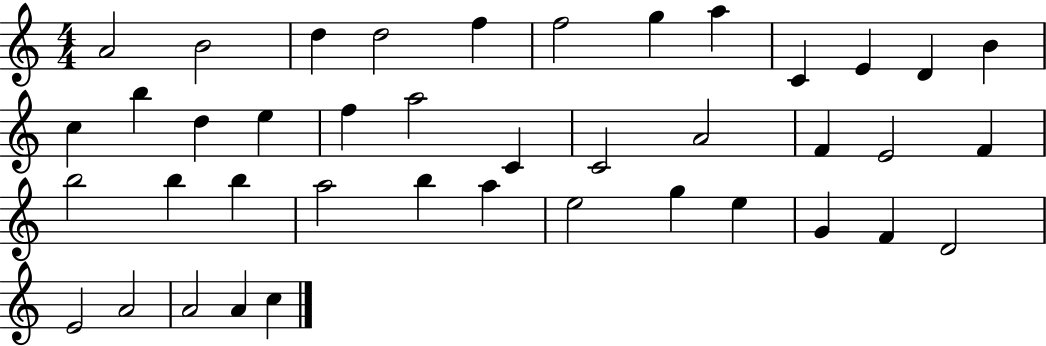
X:1
T:
M:4/4
L:1/8
K:C
A4 B4 | d2 d4 f2 | f4 g2 a2 | C2 E2 D2 B2 |
c2 b2 d2 e2 | f2 a4 C2 | C4 A4 | F2 E4 F2 |
b4 b2 b2 | a4 b2 a2 | e4 g2 e2 | G2 F2 D4 |
E4 A4 | A4 A2 c2 |]